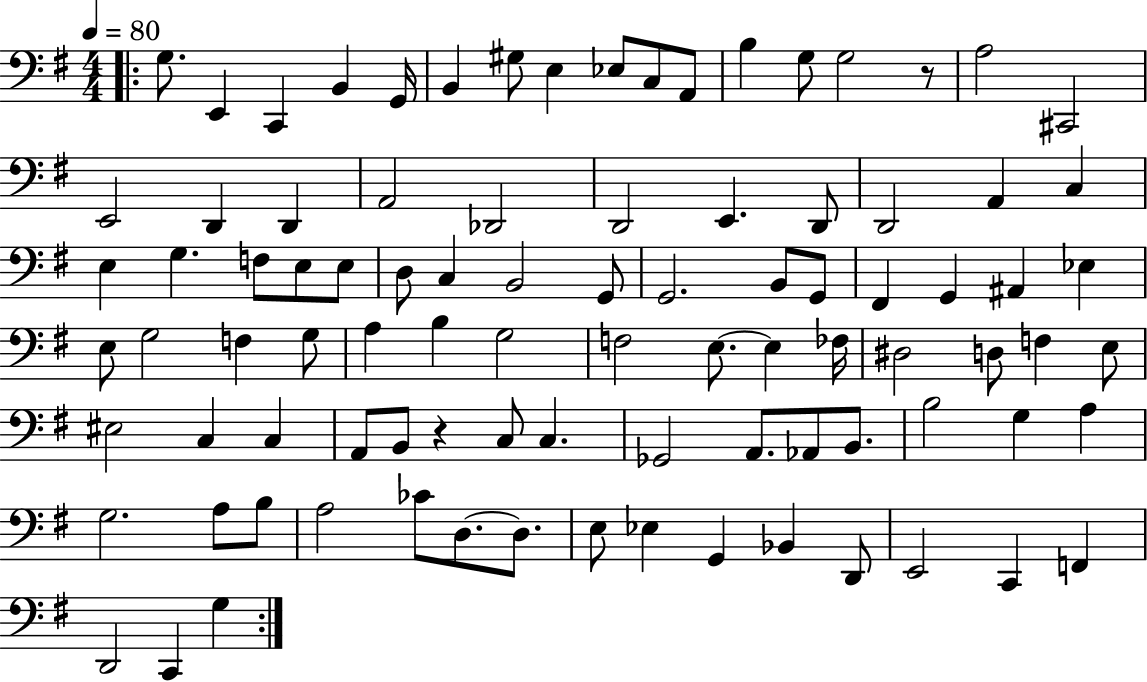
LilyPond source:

{
  \clef bass
  \numericTimeSignature
  \time 4/4
  \key g \major
  \tempo 4 = 80
  \repeat volta 2 { \bar ".|:" g8. e,4 c,4 b,4 g,16 | b,4 gis8 e4 ees8 c8 a,8 | b4 g8 g2 r8 | a2 cis,2 | \break e,2 d,4 d,4 | a,2 des,2 | d,2 e,4. d,8 | d,2 a,4 c4 | \break e4 g4. f8 e8 e8 | d8 c4 b,2 g,8 | g,2. b,8 g,8 | fis,4 g,4 ais,4 ees4 | \break e8 g2 f4 g8 | a4 b4 g2 | f2 e8.~ e4 fes16 | dis2 d8 f4 e8 | \break eis2 c4 c4 | a,8 b,8 r4 c8 c4. | ges,2 a,8. aes,8 b,8. | b2 g4 a4 | \break g2. a8 b8 | a2 ces'8 d8.~ d8. | e8 ees4 g,4 bes,4 d,8 | e,2 c,4 f,4 | \break d,2 c,4 g4 | }
}